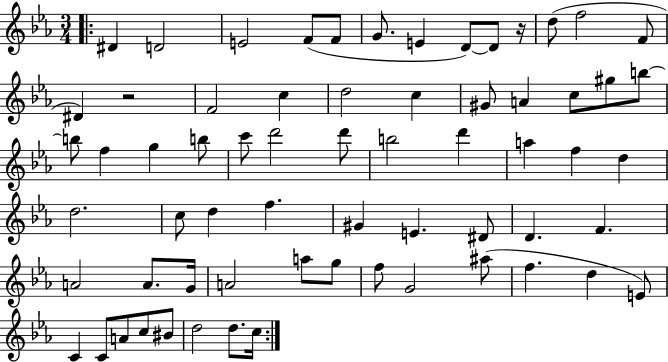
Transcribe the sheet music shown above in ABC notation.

X:1
T:
M:3/4
L:1/8
K:Eb
|: ^D2 =D4 | =E4 (F F | G3/2 =E2 D-) D z/2 | (d f4 F |
^D2) z4 | F4 c2 | d4 c2 | ^G =A2 c ^g =b- |
=b f2 g2 =b | c' d'4 d' | =b4 d'2 | =a2 f2 d2 |
d6 | c d2 f3 | ^G2 =E3 ^D | D3 F3 |
=A4 =A3/2 G/2 | =A4 =a g | f G4 (^a | f3 d2 =E) |
C2 C =A c ^B | d4 d3/2 c/2 :|